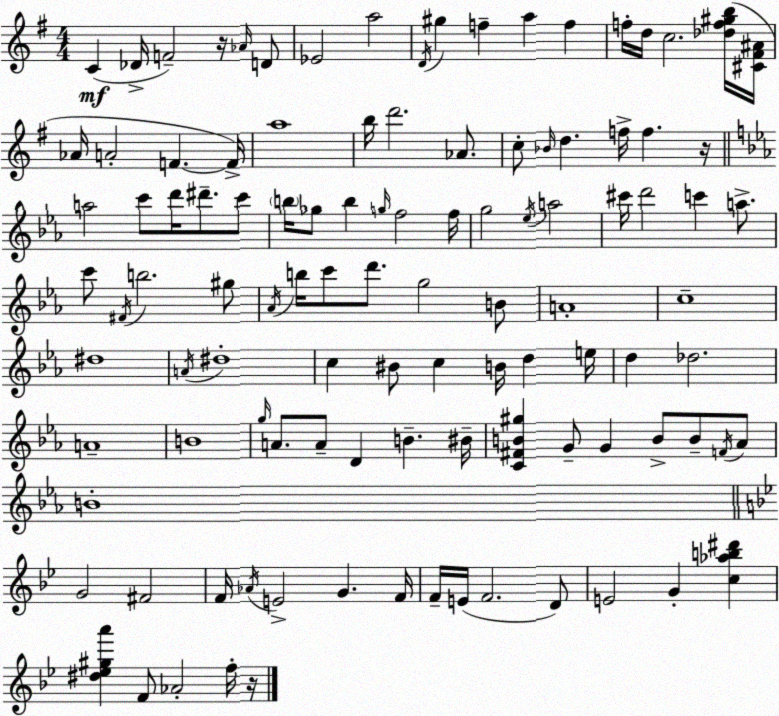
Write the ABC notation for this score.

X:1
T:
M:4/4
L:1/8
K:G
(!mf!C2 !accent!_D/2 !tenuto!=F4) z/2 {_A/2} =D | _E4 a4 | {/D/2} ^g2 !tenuto!=f2 a2 =f2 | .=f/2 d/2 c6 ([_d=f^gb]/2 [^C^F^A]/2 |
_A/2 .=A4 =F3- !accent!=F/2) | a8 | b/2 d'6 _A3/2 | .c {_B/2} d3 !accent!=f/2 =f3 z/2 ||
K:Cm
=a4 c' d'/2 !tenuto!^d'3/2 c' | =b/2 _g =b2 {=g/2} f4 f/2 | g4 {/e/2} =a4 | ^c'/2 d'4 =c'2 !accent!=a3/2 |
c' {/^F/2} =b6 ^g | {/A/2} =b/2 c' d'3/2 g4 =B | .=A8 | !tenuto!c8 |
^d8 | {/=A/2} .^d8 | c2 ^B c2 =B/2 d2 =e/2 | d2 _d6 |
!tenuto!=A8 | =B8 | {g/2} =A3/2 !tenuto!=A D2 !tenuto!=B3 !tenuto!^B/2 | [C^F=B^g]2 !tenuto!=G =G2 !accent!=B !tenuto!=B {/=F/2} A |
.=B8 ||
K:Gm
G4 ^F4 | F/2 {/_A/2} !accent!=E4 G3 F/2 | !tenuto!F/2 (=E/2 F6 D) | =E4 .G2 [c_a=b^d']2 |
[^de^ga']2 F ._A4 .f/2 z/2 |]